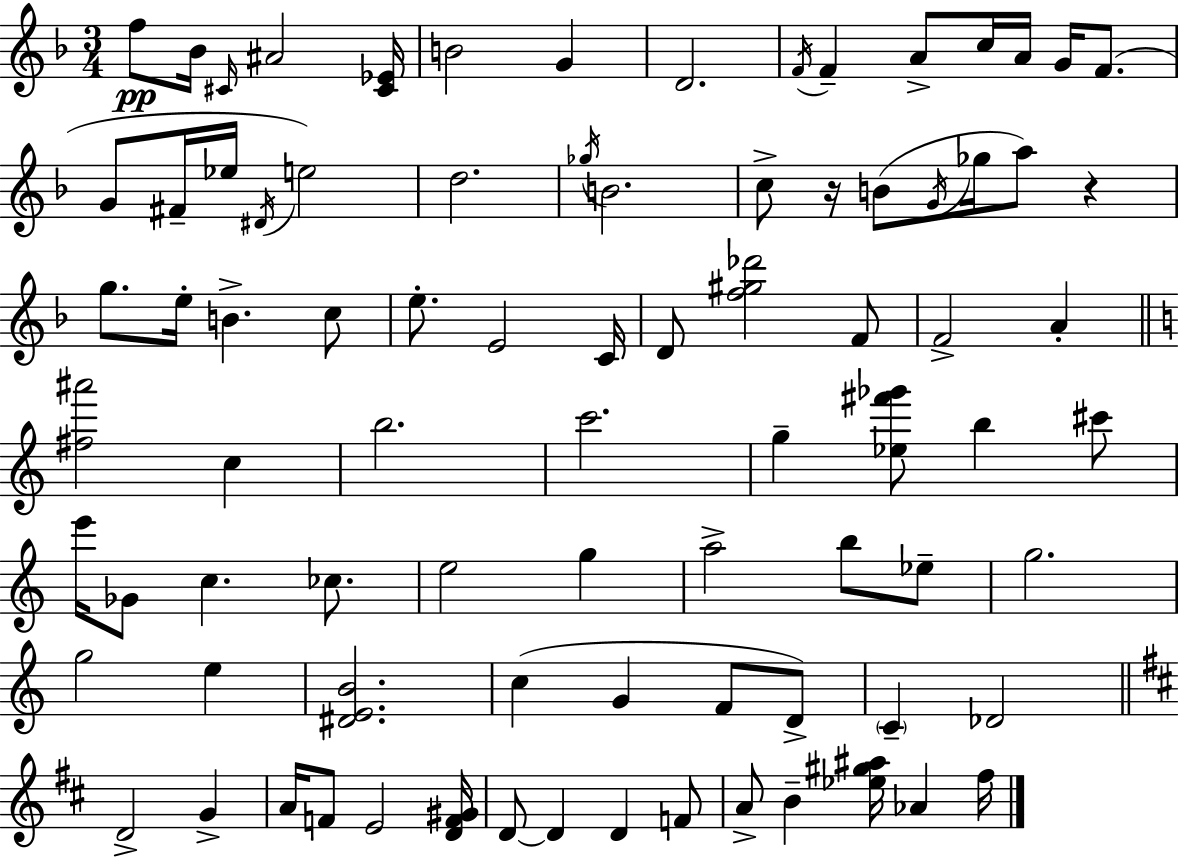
{
  \clef treble
  \numericTimeSignature
  \time 3/4
  \key f \major
  f''8\pp bes'16 \grace { cis'16 } ais'2 <cis' ees'>16 | b'2 g'4 | d'2. | \acciaccatura { f'16 } f'4-- a'8-> c''16 a'16 g'16 f'8.( | \break g'8 fis'16-- ees''16 \acciaccatura { dis'16 }) e''2 | d''2. | \acciaccatura { ges''16 } b'2. | c''8-> r16 b'8( \acciaccatura { g'16 } ges''16 a''8) r4 | \break g''8. e''16-. b'4.-> c''8 | e''8.-. e'2 c'16 | d'8 <f'' gis'' des'''>2 f'8 | f'2-> a'4-. | \break \bar "||" \break \key a \minor <fis'' ais'''>2 c''4 | b''2. | c'''2. | g''4-- <ees'' fis''' ges'''>8 b''4 cis'''8 | \break e'''16 ges'8 c''4. ces''8. | e''2 g''4 | a''2-> b''8 ees''8-- | g''2. | \break g''2 e''4 | <dis' e' b'>2. | c''4( g'4 f'8 d'8->) | \parenthesize c'4-- des'2 | \break \bar "||" \break \key d \major d'2-> g'4-> | a'16 f'8 e'2 <d' f' gis'>16 | d'8~ d'4 d'4 f'8 | a'8-> b'4-- <ees'' gis'' ais''>16 aes'4 fis''16 | \break \bar "|."
}